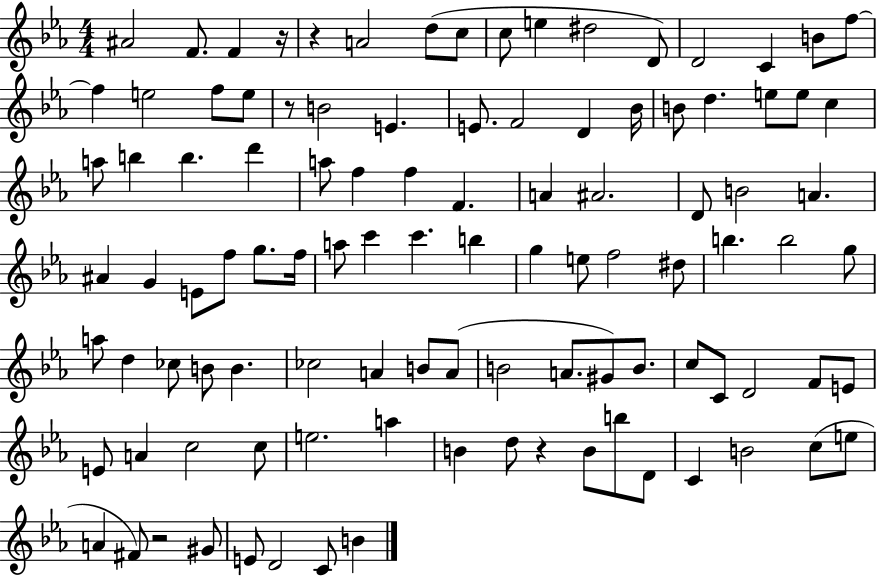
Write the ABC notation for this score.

X:1
T:
M:4/4
L:1/8
K:Eb
^A4 F3/2 F2 z/2 | z2 =A4 (d c | c =e2 ^d4 =D) | D4 C2 =B f- |
f2 =e4 f =e | z =B4 =E3 | =E3/2 F4 D2 B/2 | =B d3 =e =e c2 |
=a =b2 =b3 d'2 | =a f2 f2 F3 | =A2 ^A6 | D =B4 =A3 |
^A2 G2 =E f g3/2 f/2 | =a c'2 c'3 =b2 | g2 =e f4 ^d | =b3 =b4 g |
=a d2 _c =B =B3 | _c4 =A2 =B (=A | =B4 =A3/2 ^G) =B3/2 | c C D4 F =E |
=E =A2 c4 c | =e6 =a2 | =B2 d z2 =B =b D | C2 =B4 (c =e |
=A2 ^F) z4 ^G | =E D4 C =B2 |]